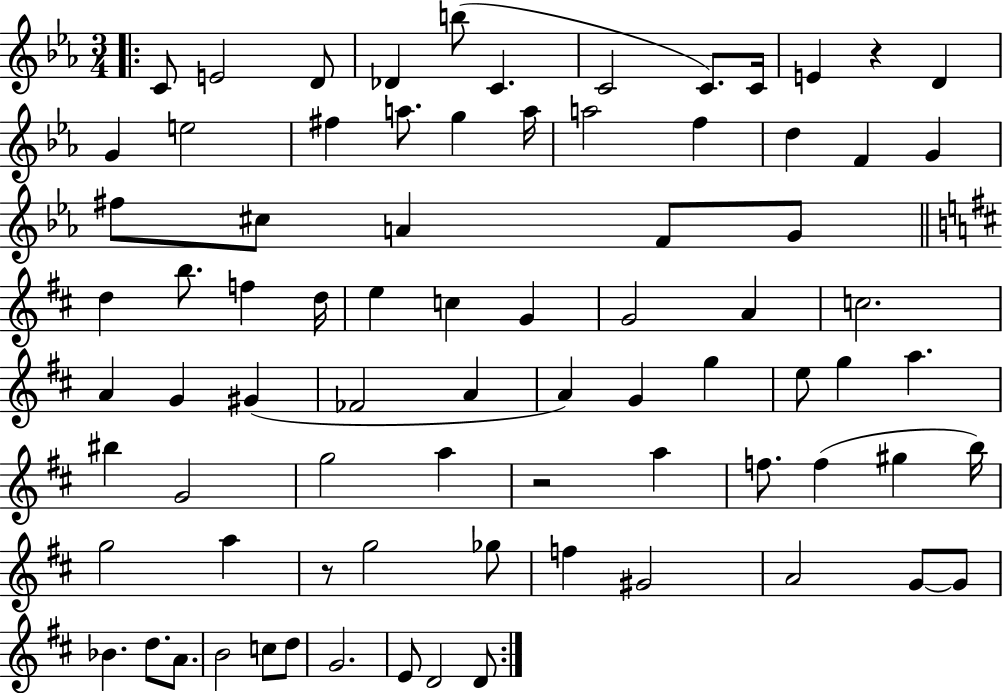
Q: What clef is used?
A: treble